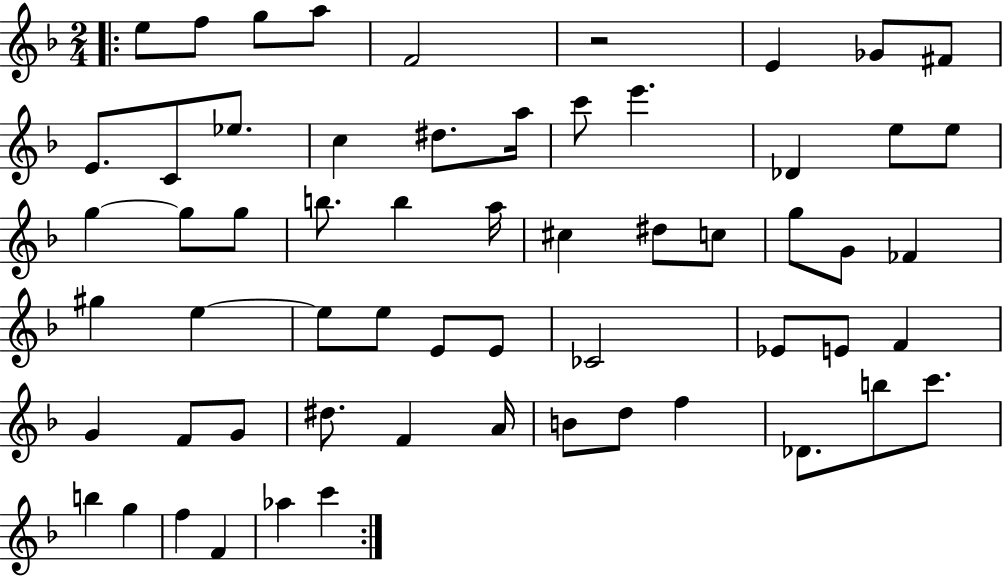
E5/e F5/e G5/e A5/e F4/h R/h E4/q Gb4/e F#4/e E4/e. C4/e Eb5/e. C5/q D#5/e. A5/s C6/e E6/q. Db4/q E5/e E5/e G5/q G5/e G5/e B5/e. B5/q A5/s C#5/q D#5/e C5/e G5/e G4/e Fb4/q G#5/q E5/q E5/e E5/e E4/e E4/e Cb4/h Eb4/e E4/e F4/q G4/q F4/e G4/e D#5/e. F4/q A4/s B4/e D5/e F5/q Db4/e. B5/e C6/e. B5/q G5/q F5/q F4/q Ab5/q C6/q